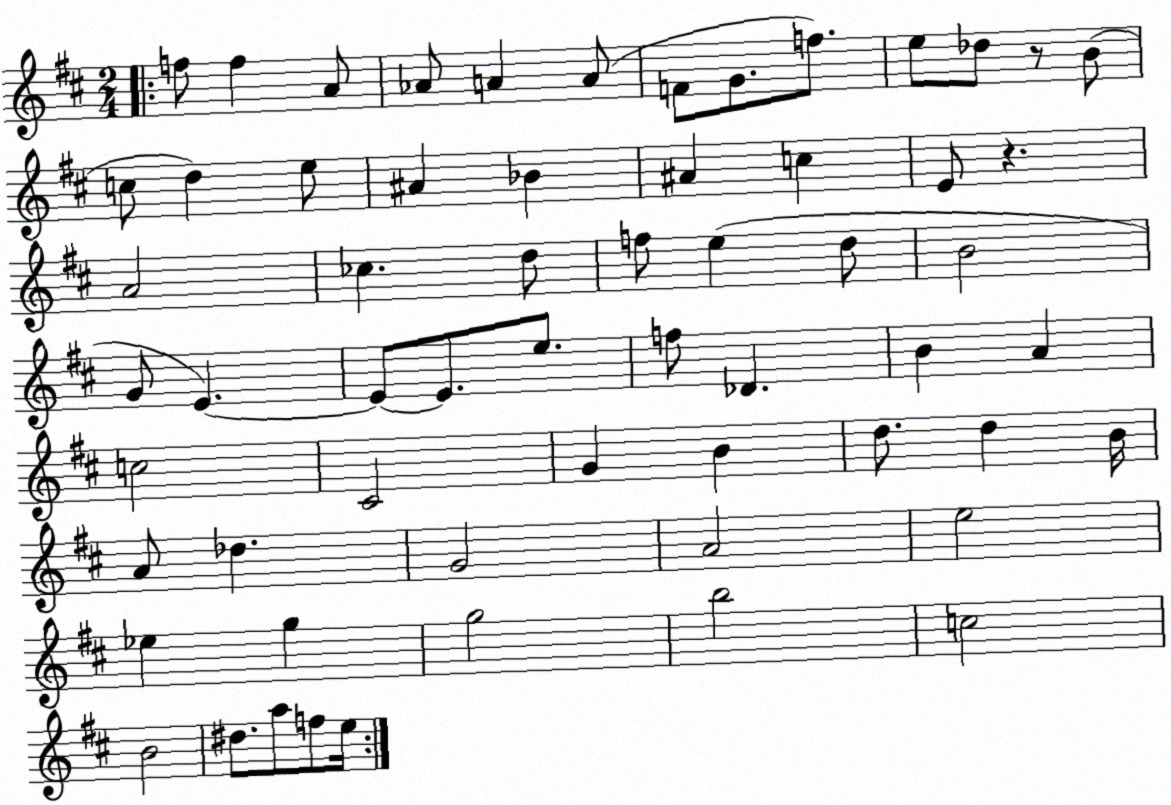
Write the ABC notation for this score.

X:1
T:
M:2/4
L:1/8
K:D
|: =f =f2 A | _A =A2 (=A | =F G3/2 =f3/2) | e _d z (B |
=c d2) e | ^A2 _B2 | ^A2 =c2 | E z3 |
A4 | _c3 d | =f (e2 d | B4 |
G E3-) | E- E3/2 e3/2 | =f _D3 | B2 A2 |
=c4 | C4 | G2 B2 | d3/2 d2 B/2 |
A _d3 | G4 | A4 | e4 |
_e2 g2 | g4 | b4 | =c4 |
B4 | ^d3/2 a =f e/2 :|